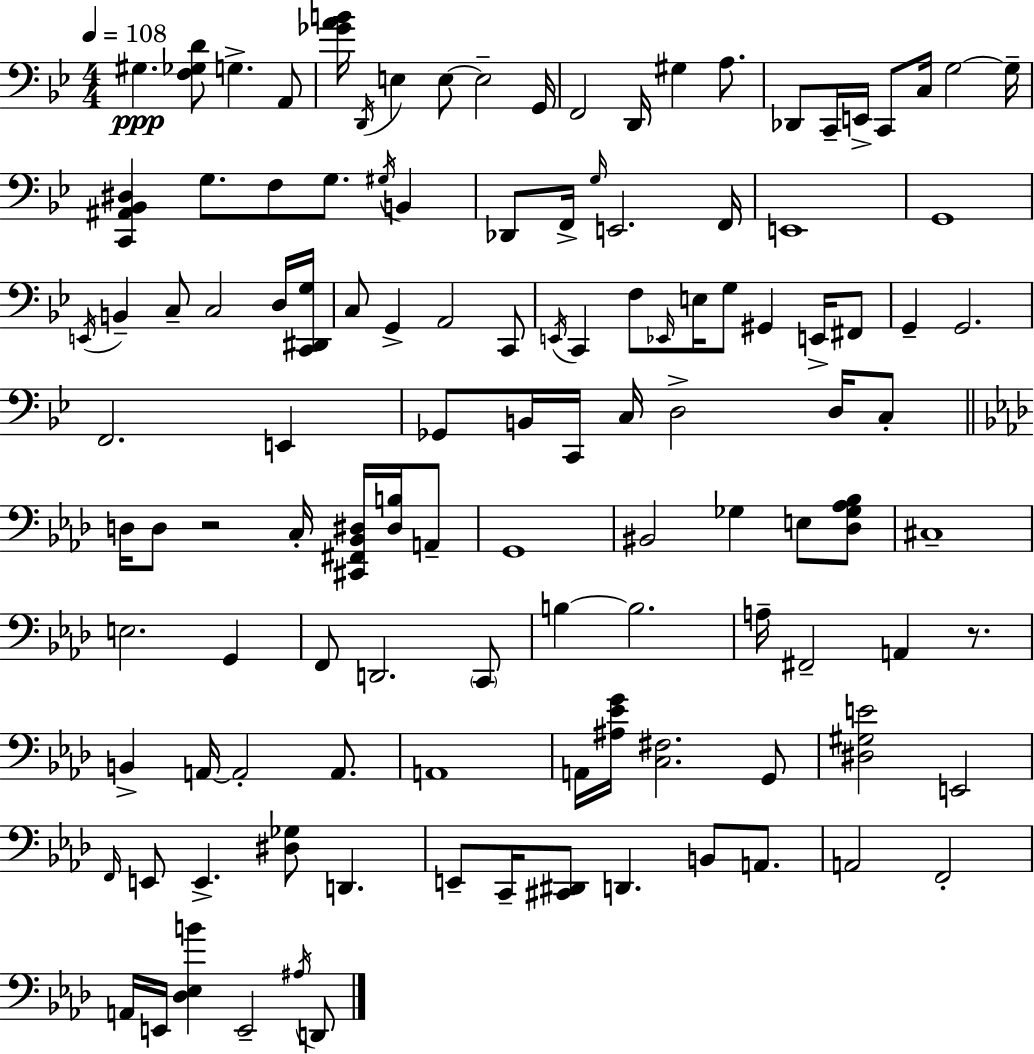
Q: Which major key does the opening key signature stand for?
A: Bb major